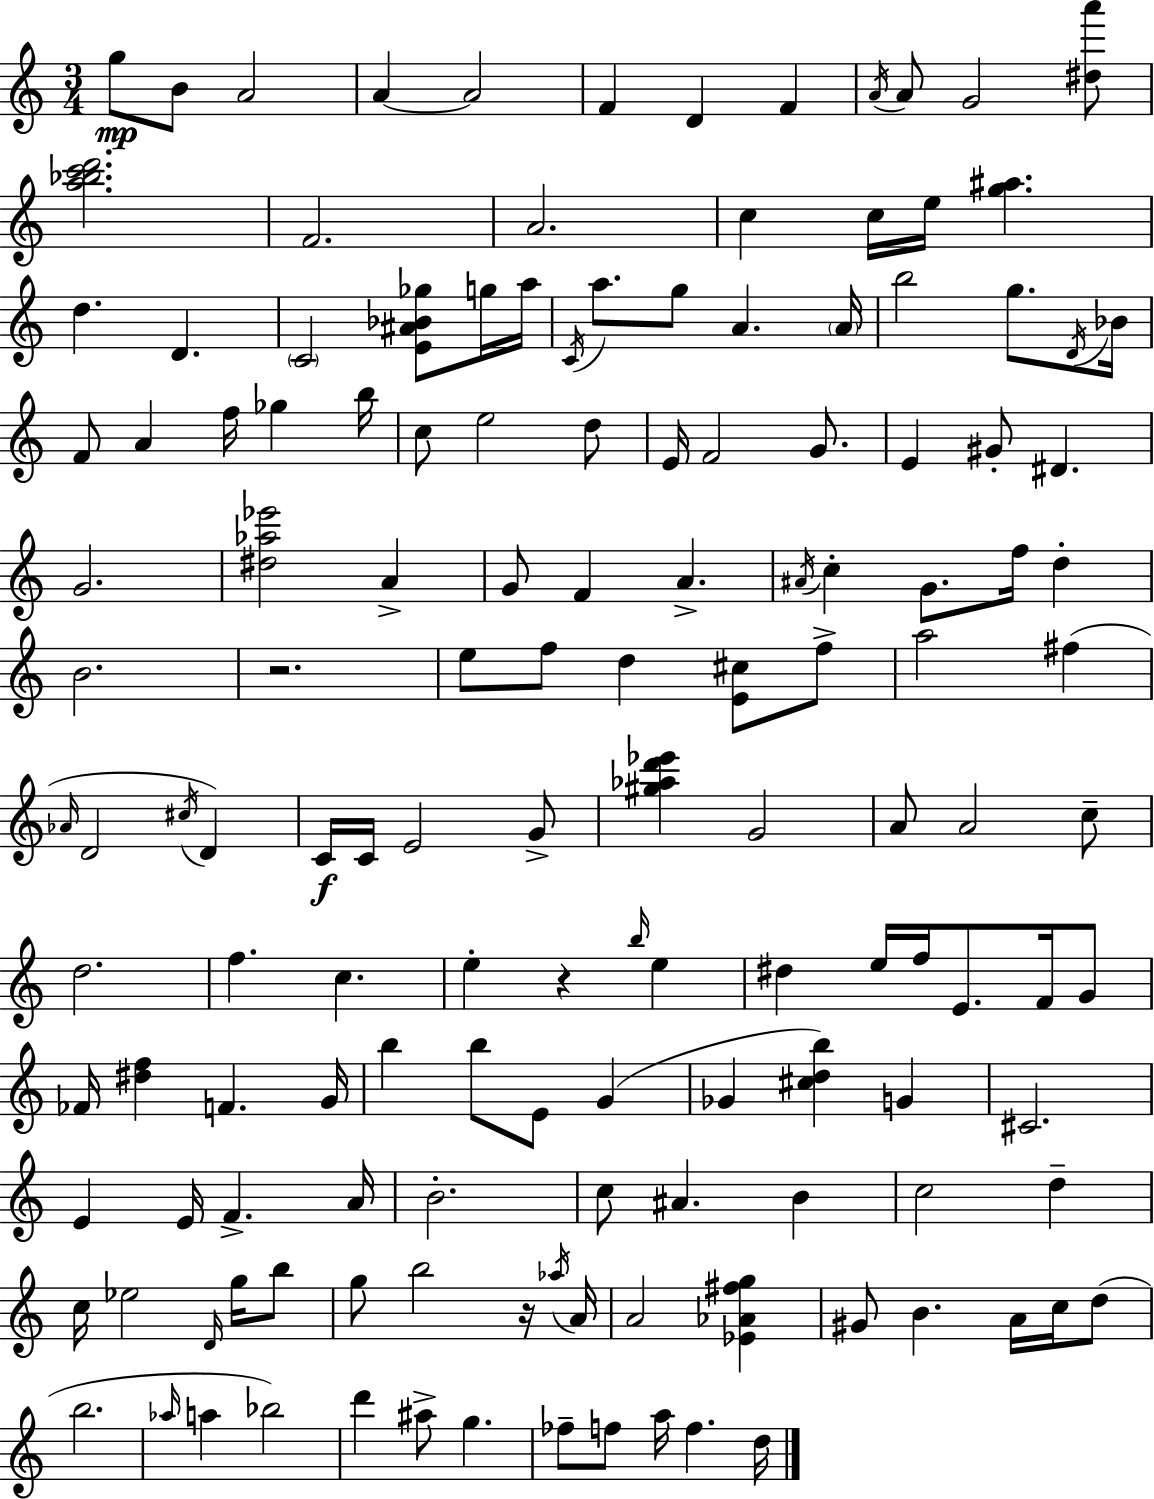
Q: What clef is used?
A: treble